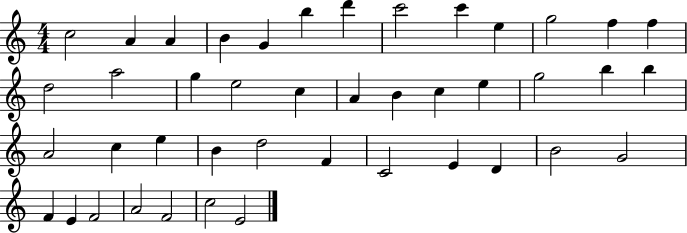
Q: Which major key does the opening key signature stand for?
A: C major